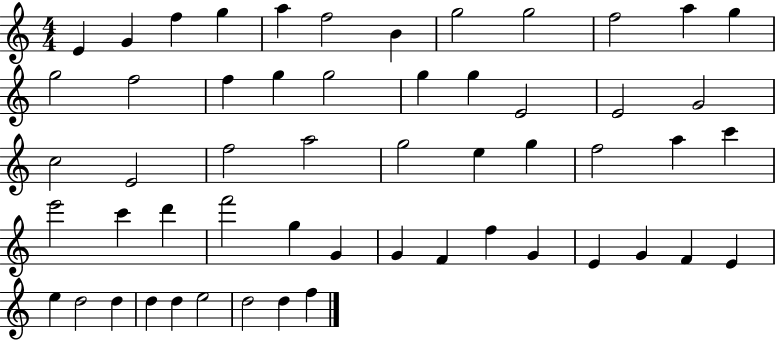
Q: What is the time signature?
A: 4/4